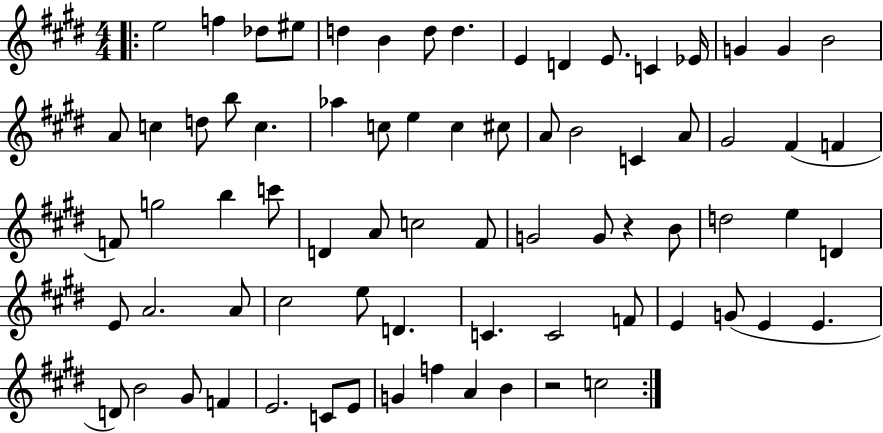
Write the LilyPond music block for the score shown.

{
  \clef treble
  \numericTimeSignature
  \time 4/4
  \key e \major
  \repeat volta 2 { \bar ".|:" e''2 f''4 des''8 eis''8 | d''4 b'4 d''8 d''4. | e'4 d'4 e'8. c'4 ees'16 | g'4 g'4 b'2 | \break a'8 c''4 d''8 b''8 c''4. | aes''4 c''8 e''4 c''4 cis''8 | a'8 b'2 c'4 a'8 | gis'2 fis'4( f'4 | \break f'8) g''2 b''4 c'''8 | d'4 a'8 c''2 fis'8 | g'2 g'8 r4 b'8 | d''2 e''4 d'4 | \break e'8 a'2. a'8 | cis''2 e''8 d'4. | c'4. c'2 f'8 | e'4 g'8( e'4 e'4. | \break d'8) b'2 gis'8 f'4 | e'2. c'8 e'8 | g'4 f''4 a'4 b'4 | r2 c''2 | \break }
}